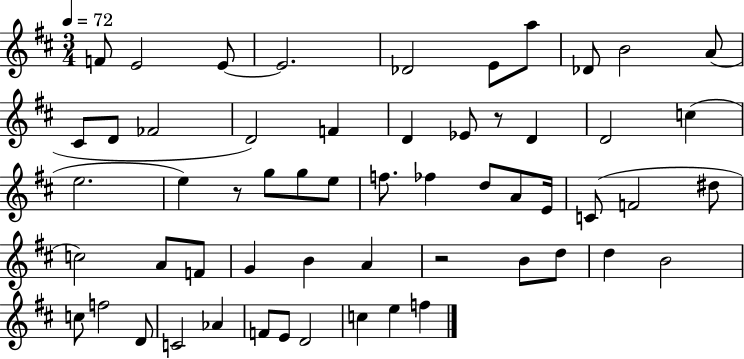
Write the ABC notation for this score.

X:1
T:
M:3/4
L:1/8
Q:1/4=72
K:D
=F E4 E- | E6 | _D4 E a | _D B4 (A |
C D _F4 | D4) =F2 | D2 _E z D2 | D4 (=c2 |
e6 | e2) z g g e | =f3/2 _f2 d A E/2 | (=C =F4 ^d |
=c4) A =F | G2 B2 A2 | z4 B d | d2 B4 |
=c =f4 D | =C4 _A2 | =F E D4 | =c2 e2 =f2 |]